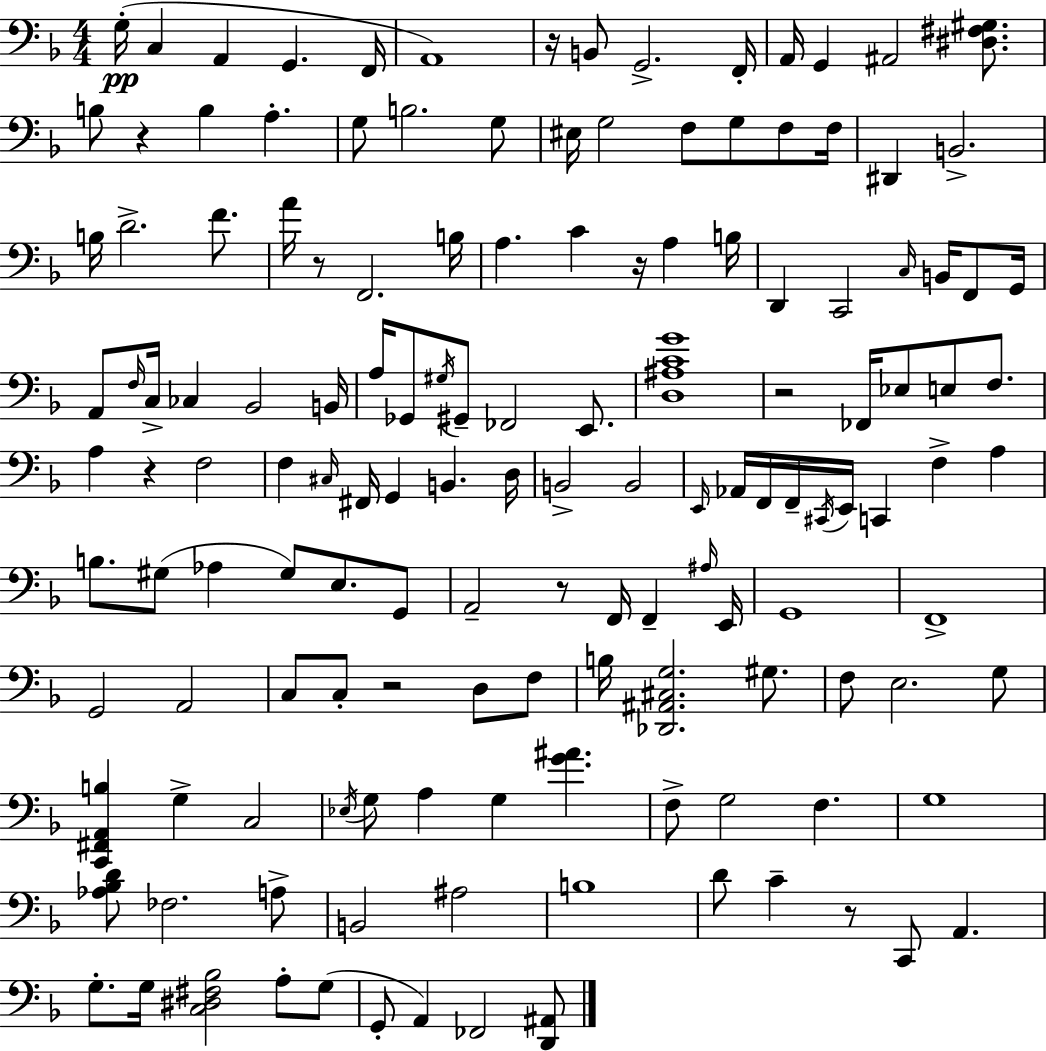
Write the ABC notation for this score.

X:1
T:
M:4/4
L:1/8
K:Dm clef=bass
(!pp!.G,/2 C,2 A,,2 G,,3 F,,/2 | A,,8) | z/2 =B,, !accent!G,,6 .F,,/2 | A,,/2 G,,2 ^A,,4 [^D,^F,^G,]3/2 |
=B, z2 =B,2 .A,3 | G, =B,6 G, | ^E,/2 G,4 F, G, F, F,/2 | ^D,,2 !accent!=B,,6 |
=B,/2 !accent!D6 F3/2 | A/2 z F,,6 =B,/2 | A,3 C2 z/2 A,2 =B,/2 | D,,2 C,,4 {C,/2} =B,,/2 F,, G,,/2 |
A,, {F,/2} !accent!C,/2 _C,2 B,,4 =B,,/2 | A,/2 _G,, {/^G,/2} !tenuto!^G,, _F,,4 E,,3/2 | [D,^A,CG]8 | z4 _F,,/2 _E, =E, =F,3/2 |
A,2 z2 F,4 | F,2 {^C,/2} ^F,,/2 G,,2 =B,,3 D,/2 | !accent!=B,,4 =B,,4 | {E,,/2} _A,,/2 F,,/2 !tenuto!F,,/2 {/^C,,/2} E,,/2 =C,,2 !accent!F,2 =A,2 |
=B,3/2 (^G, _A,2 ^G,) E,3/2 =G,, | !tenuto!A,,4 z F,,/2 !tenuto!F,,2 {^A,/2} E,,/2 | G,,8 | !accent!F,,8 |
G,,4 A,,4 | C, .C, z4 D, F, | =B,/2 [_D,,^A,,^C,G,]6 ^G,3/2 | F, E,6 G, |
[C,,^F,,A,,=B,]2 !accent!G,2 C,4 | {/_E,/2} G, A,2 G,2 [G^A]3 | !accent!F, G,4 F,3 | G,8 |
[_A,B,D] _F,6 !accent!=A, | =B,,4 ^A,4 | =B,8 | D !tenuto!C2 z C,, A,,3 |
.G,3/2 G,/2 [C,^D,^F,B,]4 .A, (G, | .G,, A,,2) _F,,4 [D,,^A,,] |]